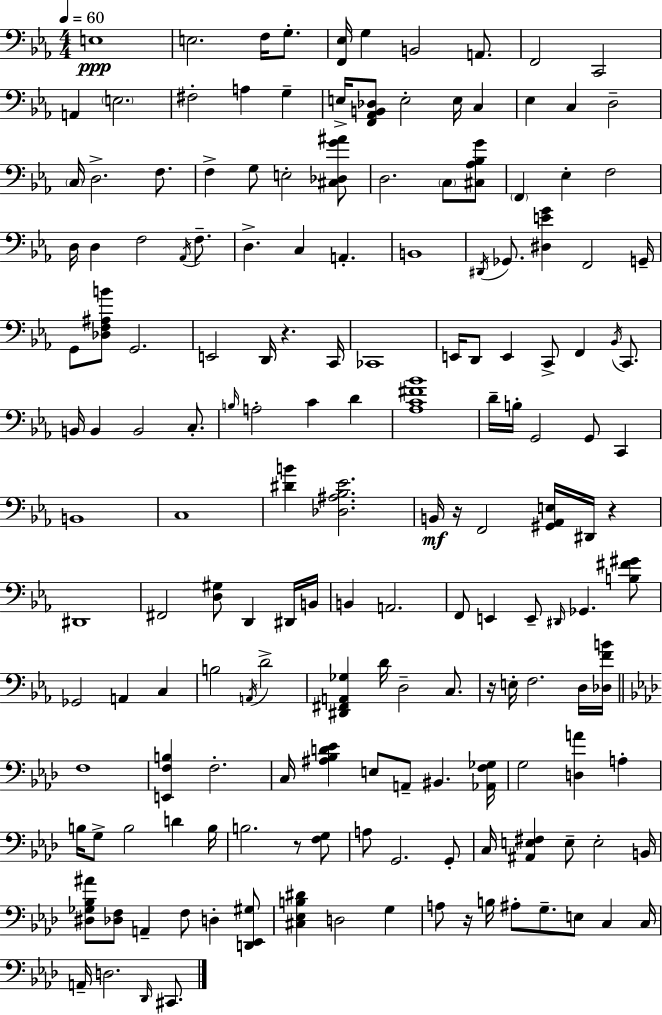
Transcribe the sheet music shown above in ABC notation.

X:1
T:
M:4/4
L:1/8
Q:1/4=60
K:Eb clef=bass
!ppp!=E,8 | =E,6 F,/2 .G,3/2 | [F,,E,]/2 G,2 =B,,4 =A,,3/2 | F,,4 C,,4 |
=A,,2 =E,6 | .^F,4 =A,2 !tenuto!G,2 | !accent!=E,/2 [F,,A,,=B,,_D,] .=E,4 =E,/2 C,2 | E,2 C,2 !tenuto!D,4 |
C,/2 !accent!D,6 F,3/2 | !accent!F,2 G, .=E,4 [^C,_D,G^A] | D,6 C, [^C,A,B,G] | F,,2 .E,2 F,4 |
D,/2 D,2 F,4 {/A,,/2} !tenuto!F,3/2 | !accent!D,3 C,2 .=A,,3 | =B,,8 | {/^D,,/2} _G,,3/2 [^D,=E=G]2 F,,4 !tenuto!=G,,/2 |
G,, [_D,F,^A,=B] G,,6 | =E,,4 D,,/2 z3 C,,/2 | _C,,8 | =E,,/2 D,, =E,,2 !accent!C,, F,,2 {/B,,/2} C,,3/2 |
=B,,/2 =B,,2 =B,,4 .C,3/2 | {=B,/2} .=A,4 C2 D2 | [A,C^FB]8 | !tenuto!D/2 .=B,/2 G,,4 G,, C,,2 |
=B,,8 | C,8 | [^D=B]2 [_D,^A,_B,E]6 | !mf!=B,,/2 z/2 F,,4 [^G,,A,,=E,]/2 ^D,,/2 z2 |
^D,,8 | ^F,,4 [D,^G,] D,,2 ^D,,/2 =B,,/2 | =B,,2 =A,,6 | F,, =E,,2 !tenuto!=E,, {^D,,/2} _G,,3 [=B,^F^G] |
_G,,4 =A,,2 C,2 | =B,4 {/=A,,/2} !accent!D4 | [^D,,^F,,=A,,_G,]2 =D/2 !tenuto!=D,4 C,3/2 | z/2 .=E,/2 F,6 D,/2 [_D,F=B]/2 ||
K:Fm clef=bass
F,8 | [=E,,F,=B,]2 .F,6 | C,/2 [^A,B,=DE]2 =E, !tenuto!=A,, ^B,,3 [_A,,F,_G,]/2 | G,4 [=D,=A]2 .=A,2 |
=B,/2 !accent!G, =B,4 =D2 =B,/2 | =B,6 z [F,G,] | =A, G,,6 .G,, | C,/2 [^A,,=E,^F,]2 !tenuto!=E, .=E,4 =B,,/2 |
[^D,_G,B,^A] [_D,F,] !tenuto!=A,,2 F, .=D,2 [=D,,E,,^G,] | [^C,E,=B,^D]2 =D,4 G,2 | =A, z/2 =B,/2 .^A, !tenuto!G,3/2 =E, C,2 C,/2 | !tenuto!=A,,/2 =D,6 {_D,,/2} ^C,,3/2 |]